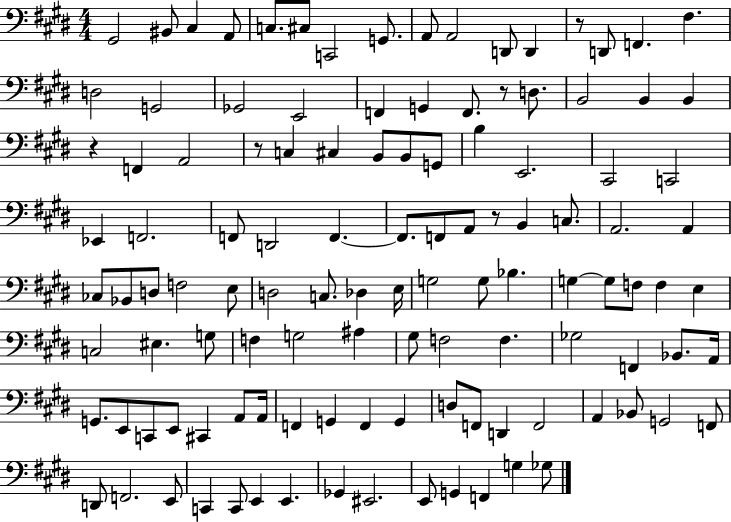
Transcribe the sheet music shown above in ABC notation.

X:1
T:
M:4/4
L:1/8
K:E clef=bass
G,,4 ^B,, C,2 A,, | =C,3/2 ^C, =C,,4 =G,,3/2 | A,, A,,4 =D,, =D,,2 | z =D,, =F,,3 ^F,3 |
=D,4 =G,,4 | _G,,4 E,,4 | =F,,2 =G,,2 =F,,3/2 z =D,3/2 | B,,4 B,,2 B,,2 |
z2 =F,,2 A,,4 | z =C,2 ^C,2 B,, B,, =G,, | B,2 E,,6 | C,,4 =C,,4 |
_E,,2 =F,,6 | =F,, =D,,4 =F,,3- | =F,,3/2 =F,, A,, z B,,2 =C,3/2 | A,,6 A,,2 |
_C, _B,, =D, =F,4 E, | =D,4 =C,3/2 _D,2 E,/2 | =G,4 =G, _B,3 | =G,2- =G, =F, =F,2 E,2 |
=C,4 ^E,3 =G, | =F,2 =G,4 ^A,2 | G, =F,4 =F,3 | _G,4 =F,,2 _B,,3/2 A,,/2 |
=G,,3/2 E,, =C,, E,, ^C,,2 A,, A,,/2 | =F,,2 =G,,2 =F,,2 =G,,2 | =D, =F,, =D,,2 =F,,4 | A,,2 _B,, =G,,4 =F,, |
=D,, =F,,6 E,, | =C,,2 =C,, E,,2 E,,3 | _G,,2 ^E,,6 | E,, =G,,2 =F,,2 =G,2 _G, |]